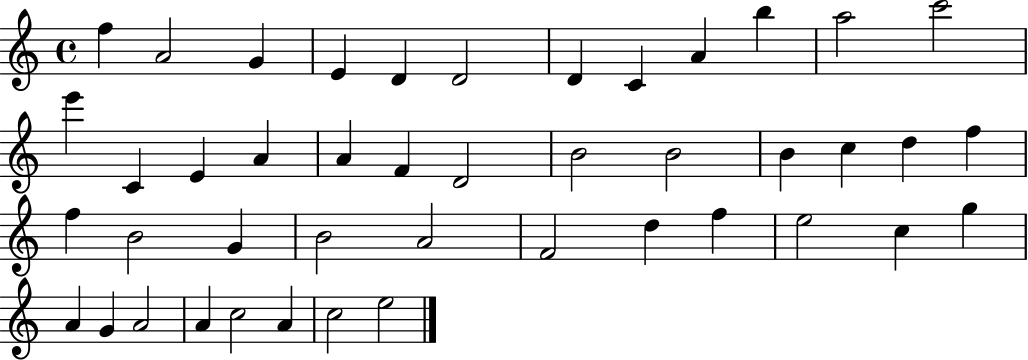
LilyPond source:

{
  \clef treble
  \time 4/4
  \defaultTimeSignature
  \key c \major
  f''4 a'2 g'4 | e'4 d'4 d'2 | d'4 c'4 a'4 b''4 | a''2 c'''2 | \break e'''4 c'4 e'4 a'4 | a'4 f'4 d'2 | b'2 b'2 | b'4 c''4 d''4 f''4 | \break f''4 b'2 g'4 | b'2 a'2 | f'2 d''4 f''4 | e''2 c''4 g''4 | \break a'4 g'4 a'2 | a'4 c''2 a'4 | c''2 e''2 | \bar "|."
}